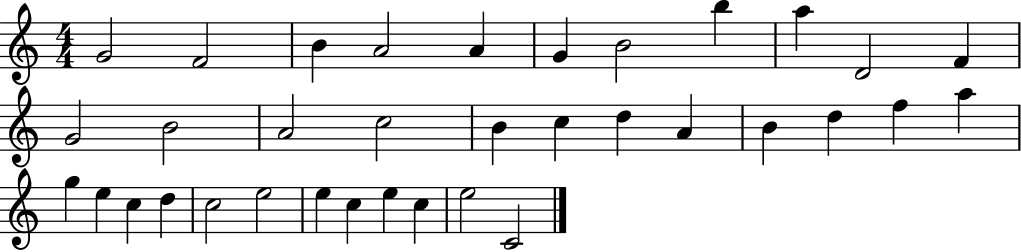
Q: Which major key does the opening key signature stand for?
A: C major